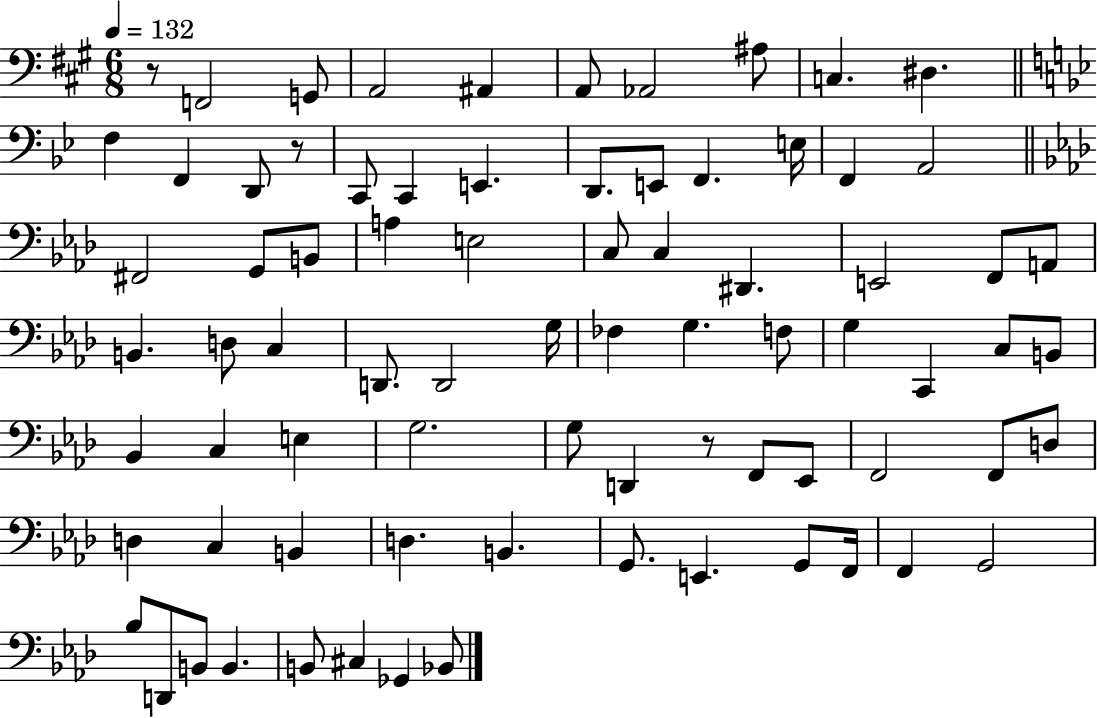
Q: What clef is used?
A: bass